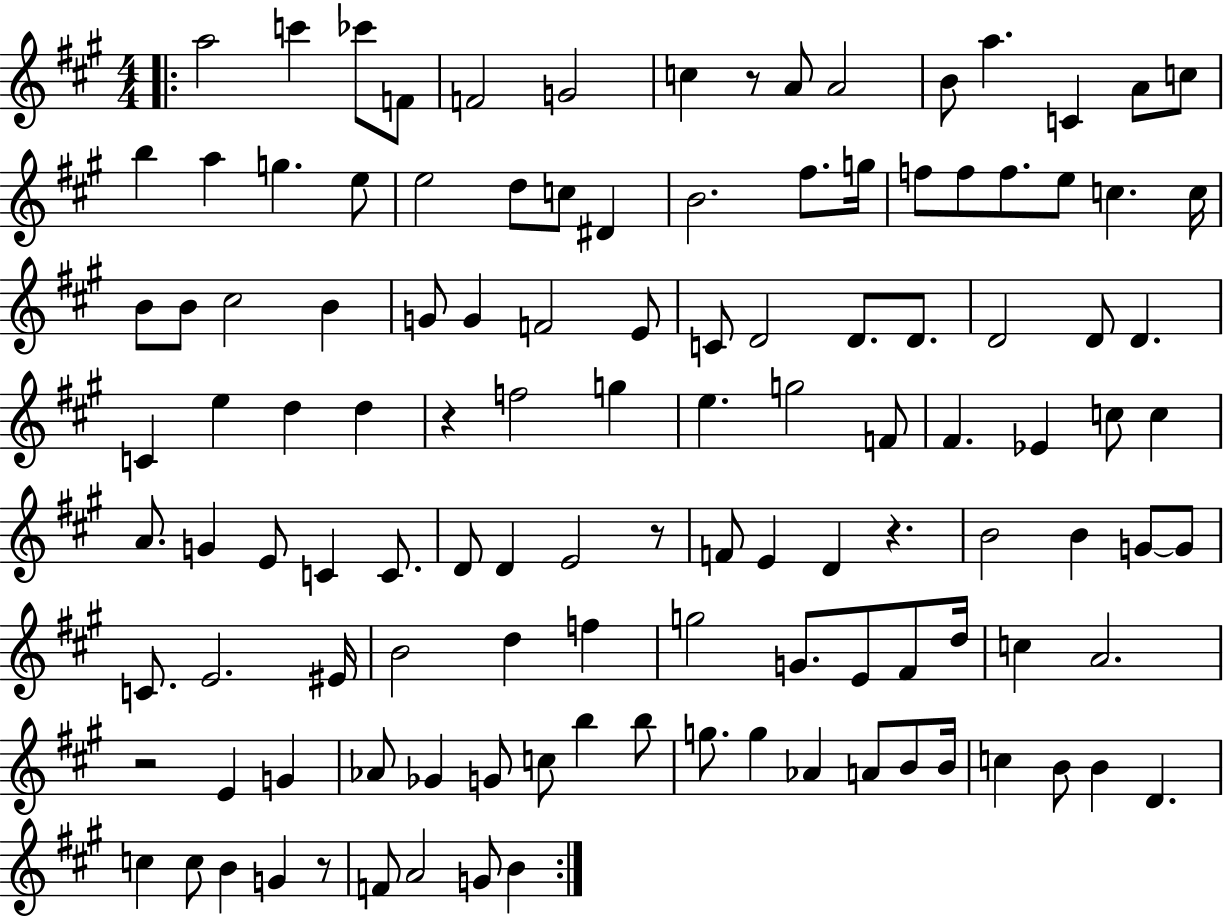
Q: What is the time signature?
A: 4/4